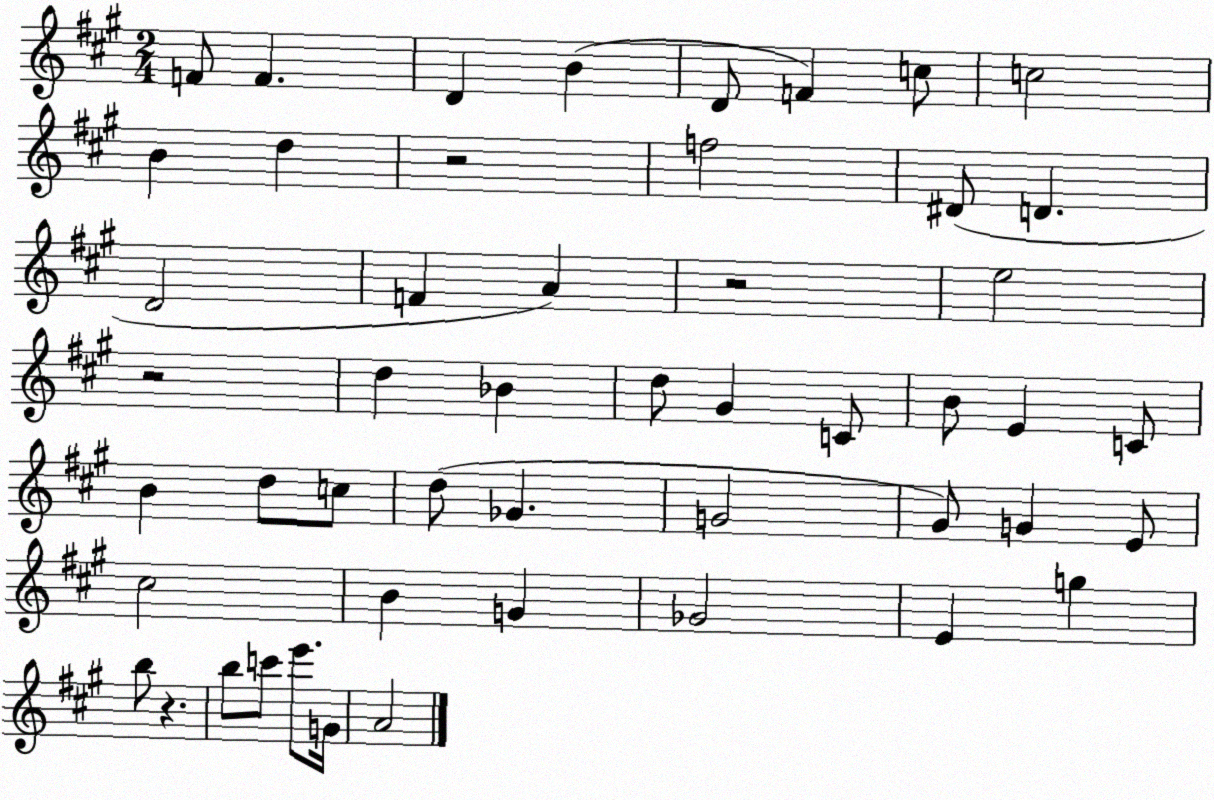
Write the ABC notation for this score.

X:1
T:
M:2/4
L:1/8
K:A
=F =F3 | D2 (B2 | D =F2) =c | =c4 |
B2 d2 | z4 | =f4 | (^D =D3 |
D4 | =F2 A2) | z4 | e4 |
z4 | d2 _B2 | d G2 =C | B E2 =C |
B2 d =c | (d _G3 | =G4 | G) =G2 E |
c4 | B2 =G2 | _G4 | E2 =g2 |
b z3 | b =c' e'3/2 =G/2 | A4 |]